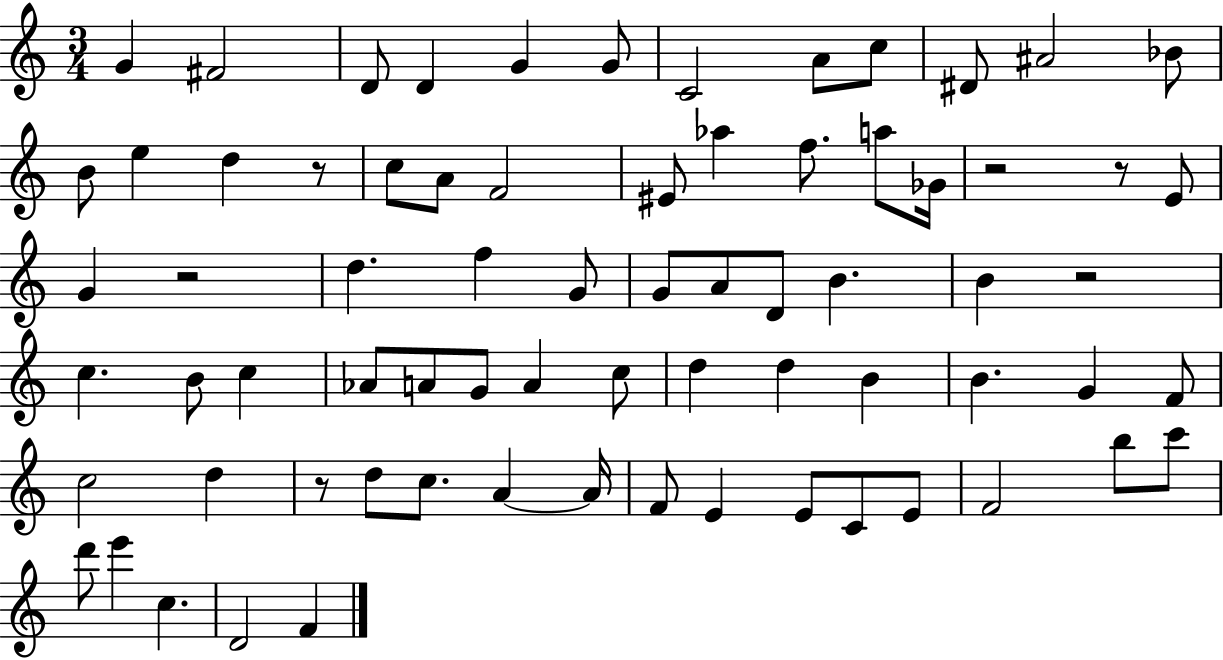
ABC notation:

X:1
T:
M:3/4
L:1/8
K:C
G2 ^F4 | D D2 G2 G | C4 A c | ^D ^A4 _B |
B e2 d2 z | c A F4 | ^E _a2 f3/2 =a _G/2 | z4 z E |
G2 z4 | d3 f2 G | G A D B3 | B2 z4 |
c3 B c2 | _A =A G =A2 c | d2 d2 B2 | B3 G2 F |
c4 d2 | z d c3/2 A2- A/2 | F E2 E C E | F4 b c' |
d' e'2 c3 | D4 F2 |]